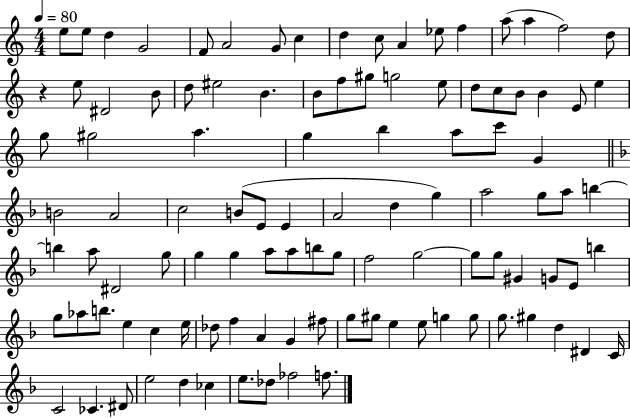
{
  \clef treble
  \numericTimeSignature
  \time 4/4
  \key c \major
  \tempo 4 = 80
  e''8 e''8 d''4 g'2 | f'8 a'2 g'8 c''4 | d''4 c''8 a'4 ees''8 f''4 | a''8( a''4 f''2) d''8 | \break r4 e''8 dis'2 b'8 | d''8 eis''2 b'4. | b'8 f''8 gis''8 g''2 e''8 | d''8 c''8 b'8 b'4 e'8 e''4 | \break g''8 gis''2 a''4. | g''4 b''4 a''8 c'''8 g'4 | \bar "||" \break \key f \major b'2 a'2 | c''2 b'8( e'8 e'4 | a'2 d''4 g''4) | a''2 g''8 a''8 b''4~ | \break b''4 a''8 dis'2 g''8 | g''4 g''4 a''8 a''8 b''8 g''8 | f''2 g''2~ | g''8 g''8 gis'4 g'8 e'8 b''4 | \break g''8 aes''8 b''8. e''4 c''4 e''16 | des''8 f''4 a'4 g'4 fis''8 | g''8 gis''8 e''4 e''8 g''4 g''8 | g''8. gis''4 d''4 dis'4 c'16 | \break c'2 ces'4. dis'8 | e''2 d''4 ces''4 | e''8. des''8 fes''2 f''8. | \bar "|."
}